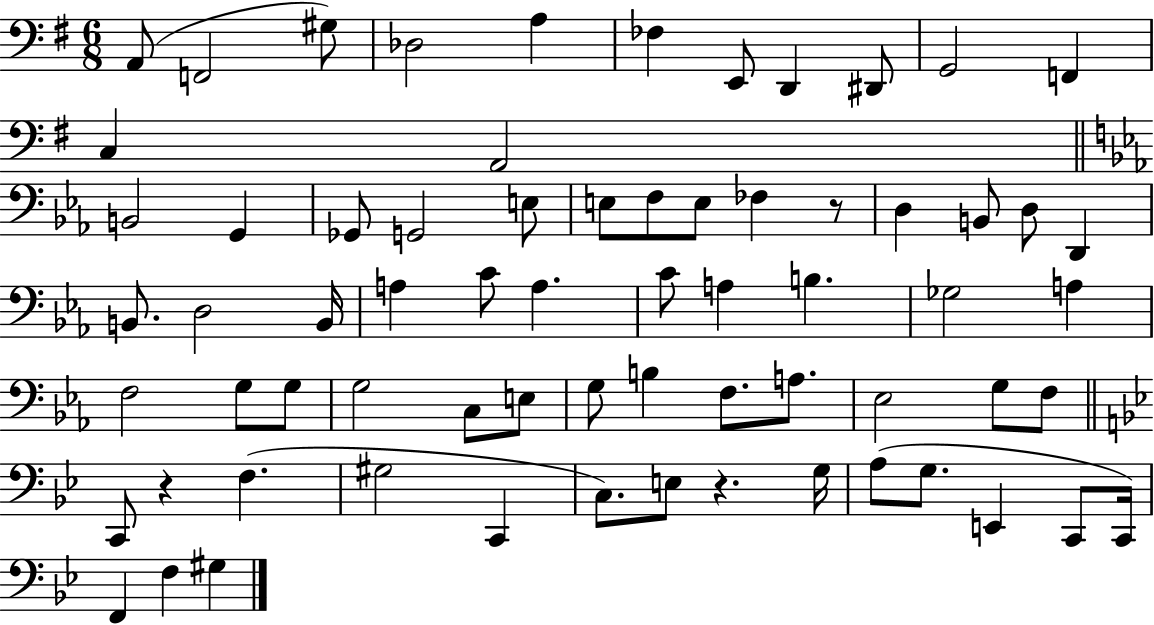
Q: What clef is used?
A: bass